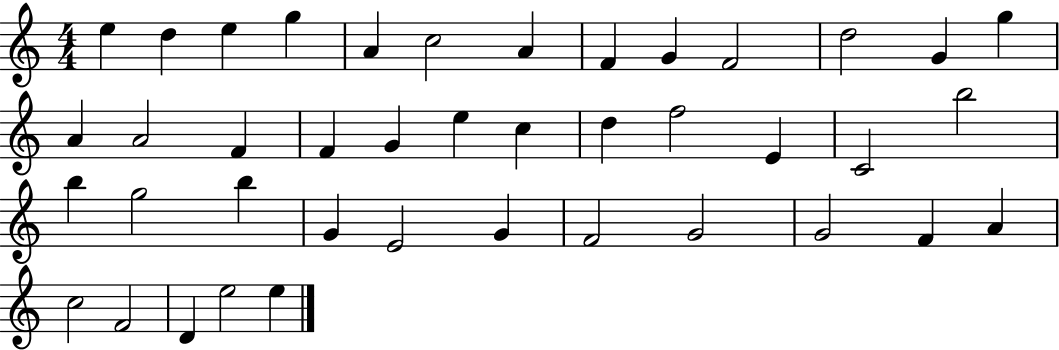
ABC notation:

X:1
T:
M:4/4
L:1/8
K:C
e2 d2 e2 g2 | A2 c4 A2 | F2 G2 F4 | d4 G2 g2 |
A2 A4 F2 | F2 G2 e2 c2 | d2 f4 E2 | C4 b4 |
b2 g4 b2 | G2 E4 G2 | F4 G4 | G4 F2 A2 |
c4 F4 | D2 e4 e2 |]